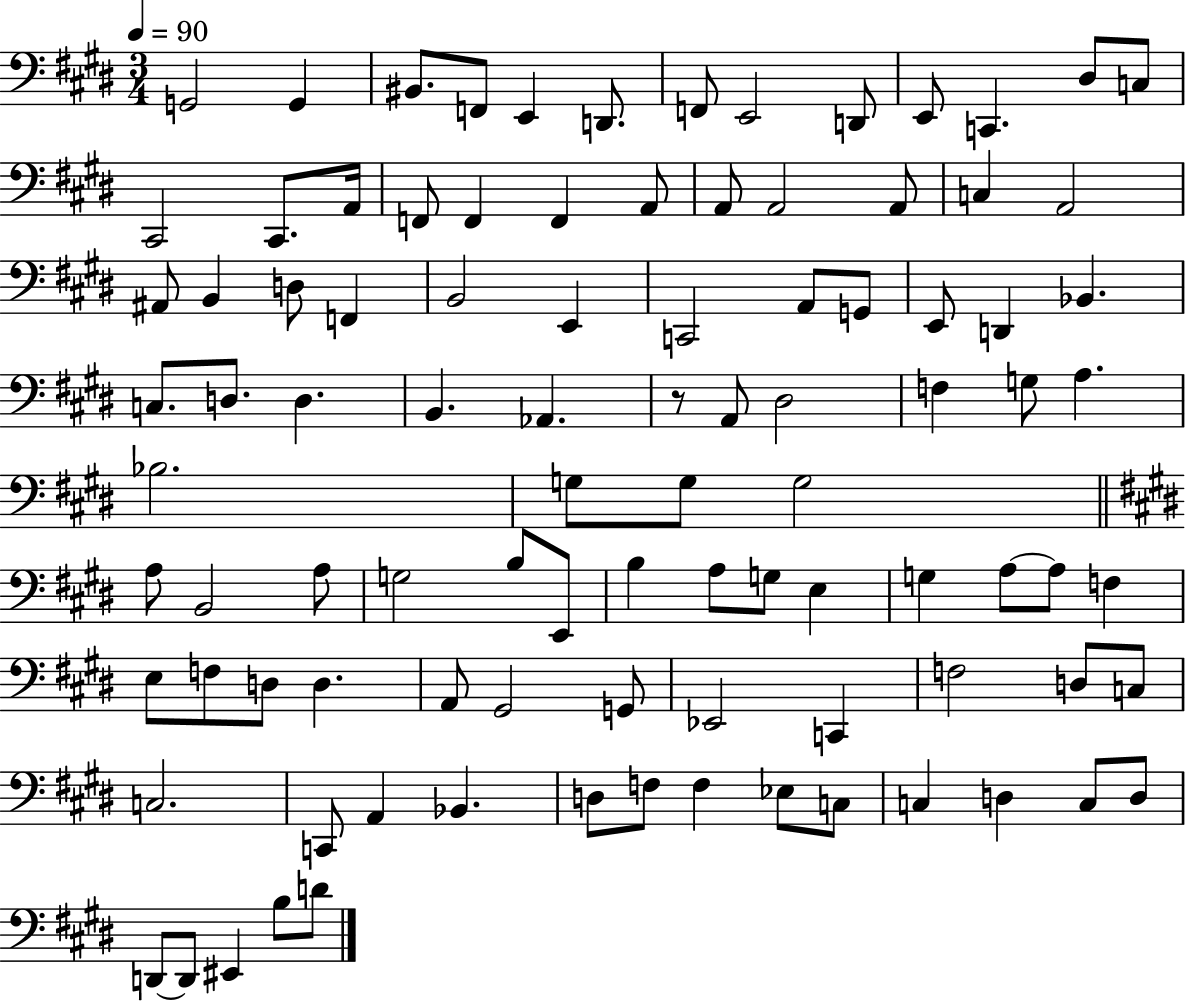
G2/h G2/q B#2/e. F2/e E2/q D2/e. F2/e E2/h D2/e E2/e C2/q. D#3/e C3/e C#2/h C#2/e. A2/s F2/e F2/q F2/q A2/e A2/e A2/h A2/e C3/q A2/h A#2/e B2/q D3/e F2/q B2/h E2/q C2/h A2/e G2/e E2/e D2/q Bb2/q. C3/e. D3/e. D3/q. B2/q. Ab2/q. R/e A2/e D#3/h F3/q G3/e A3/q. Bb3/h. G3/e G3/e G3/h A3/e B2/h A3/e G3/h B3/e E2/e B3/q A3/e G3/e E3/q G3/q A3/e A3/e F3/q E3/e F3/e D3/e D3/q. A2/e G#2/h G2/e Eb2/h C2/q F3/h D3/e C3/e C3/h. C2/e A2/q Bb2/q. D3/e F3/e F3/q Eb3/e C3/e C3/q D3/q C3/e D3/e D2/e D2/e E#2/q B3/e D4/e